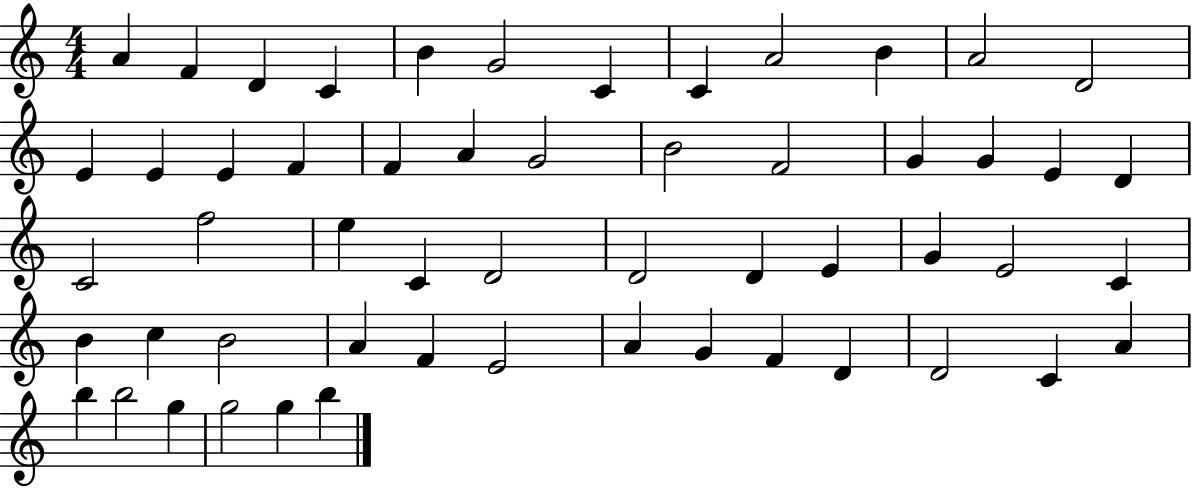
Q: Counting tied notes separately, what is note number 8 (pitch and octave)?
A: C4